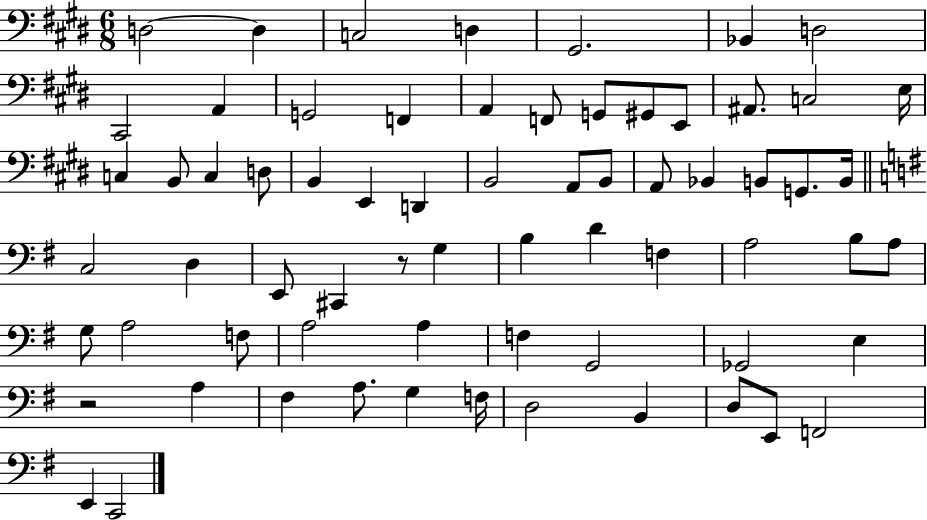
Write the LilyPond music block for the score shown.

{
  \clef bass
  \numericTimeSignature
  \time 6/8
  \key e \major
  d2~ d4 | c2 d4 | gis,2. | bes,4 d2 | \break cis,2 a,4 | g,2 f,4 | a,4 f,8 g,8 gis,8 e,8 | ais,8. c2 e16 | \break c4 b,8 c4 d8 | b,4 e,4 d,4 | b,2 a,8 b,8 | a,8 bes,4 b,8 g,8. b,16 | \break \bar "||" \break \key g \major c2 d4 | e,8 cis,4 r8 g4 | b4 d'4 f4 | a2 b8 a8 | \break g8 a2 f8 | a2 a4 | f4 g,2 | ges,2 e4 | \break r2 a4 | fis4 a8. g4 f16 | d2 b,4 | d8 e,8 f,2 | \break e,4 c,2 | \bar "|."
}